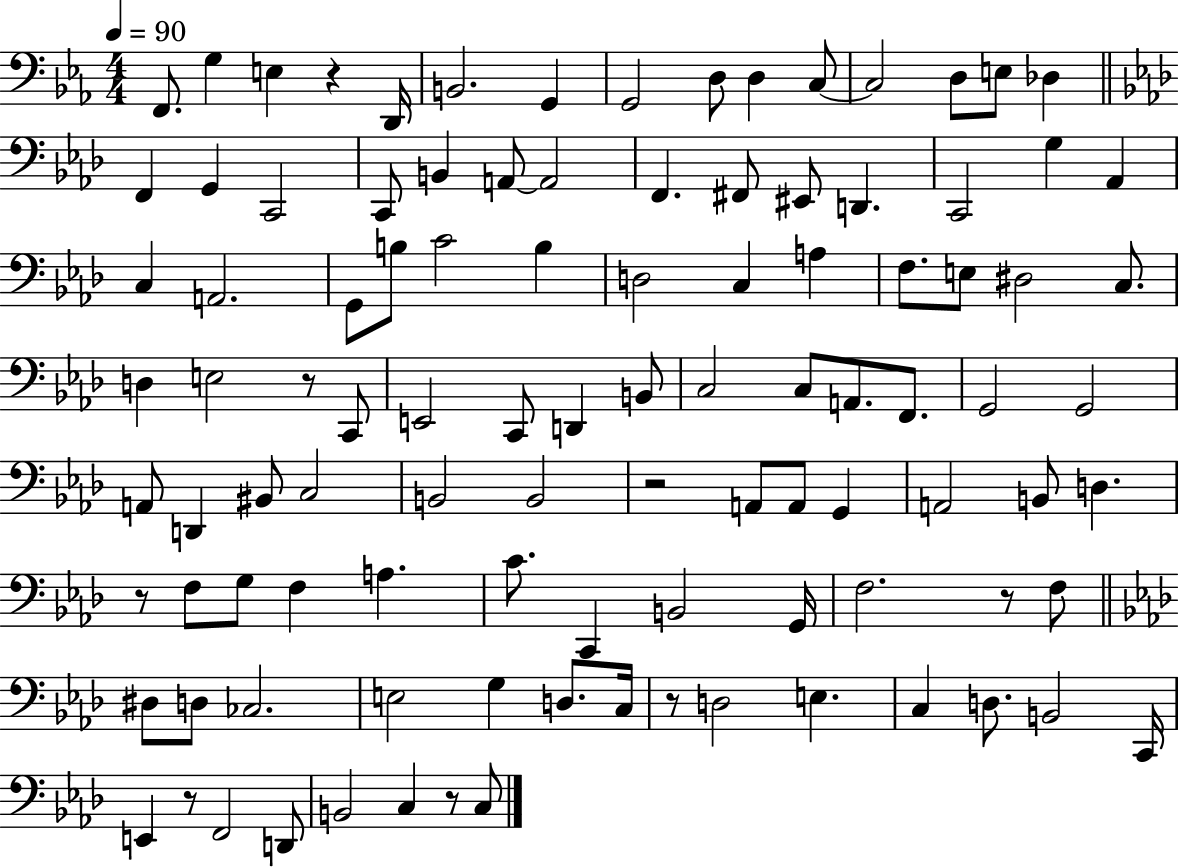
F2/e. G3/q E3/q R/q D2/s B2/h. G2/q G2/h D3/e D3/q C3/e C3/h D3/e E3/e Db3/q F2/q G2/q C2/h C2/e B2/q A2/e A2/h F2/q. F#2/e E#2/e D2/q. C2/h G3/q Ab2/q C3/q A2/h. G2/e B3/e C4/h B3/q D3/h C3/q A3/q F3/e. E3/e D#3/h C3/e. D3/q E3/h R/e C2/e E2/h C2/e D2/q B2/e C3/h C3/e A2/e. F2/e. G2/h G2/h A2/e D2/q B#2/e C3/h B2/h B2/h R/h A2/e A2/e G2/q A2/h B2/e D3/q. R/e F3/e G3/e F3/q A3/q. C4/e. C2/q B2/h G2/s F3/h. R/e F3/e D#3/e D3/e Cb3/h. E3/h G3/q D3/e. C3/s R/e D3/h E3/q. C3/q D3/e. B2/h C2/s E2/q R/e F2/h D2/e B2/h C3/q R/e C3/e